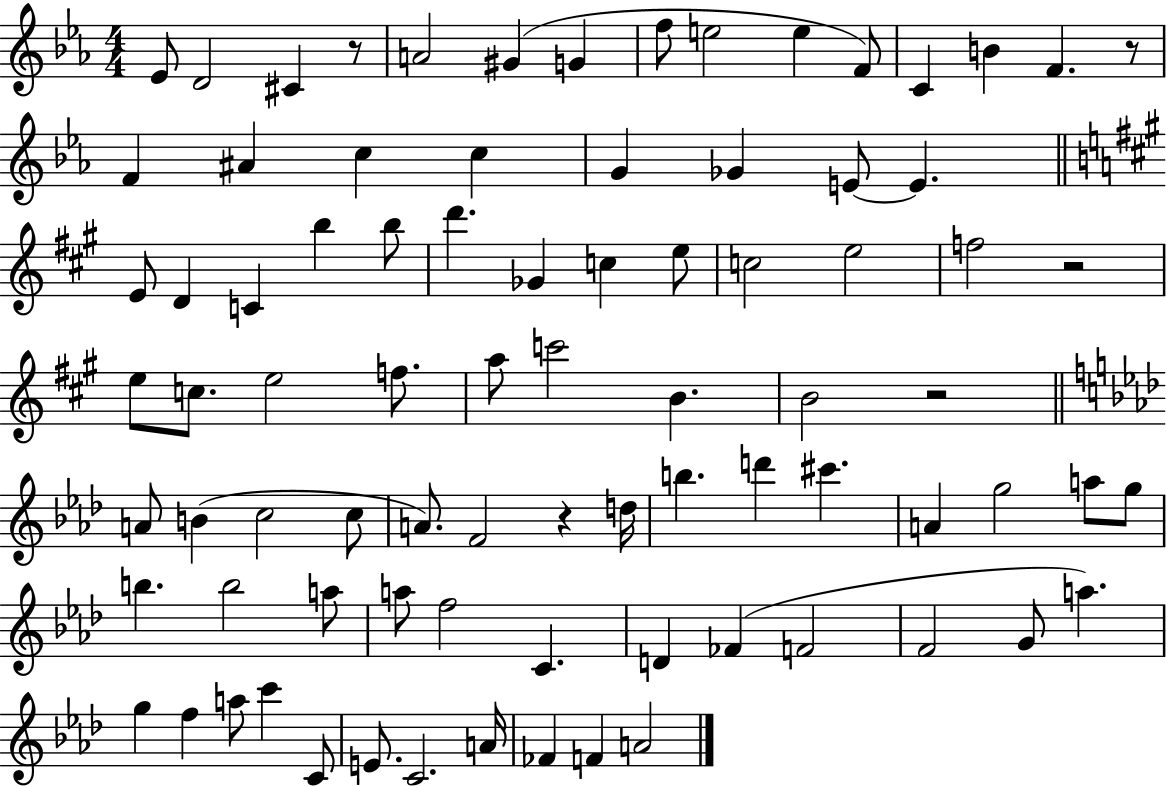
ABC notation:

X:1
T:
M:4/4
L:1/8
K:Eb
E D4 ^C2 z | =A4 (^G2 =G2 | f =e4 =e2 F) | C2 =B2 F3 z |
F2 ^A2 c2 c2 | G2 _G2 =E- =E3 ||
K:A
E D2 =C2 b2 b | d'3 _G2 =c2 e | =c4 e4 | =f4 z4 |
e =c3/2 e4 =f3/2 | a =c'4 B3 | B4 z4 ||
K:Ab
=A (=B2 c4 c | =A3/2) F4 z2 =d/2 | =b3 =d'2 ^c'3 | =A2 g4 =a g |
=b3 =b4 =a | =a f4 C3 | =D2 (_F2 =F4 | F4 G =a3) |
g2 f2 =a c'2 C | =E3/2 C6 =A/2 | _F2 =F2 =A4 |]